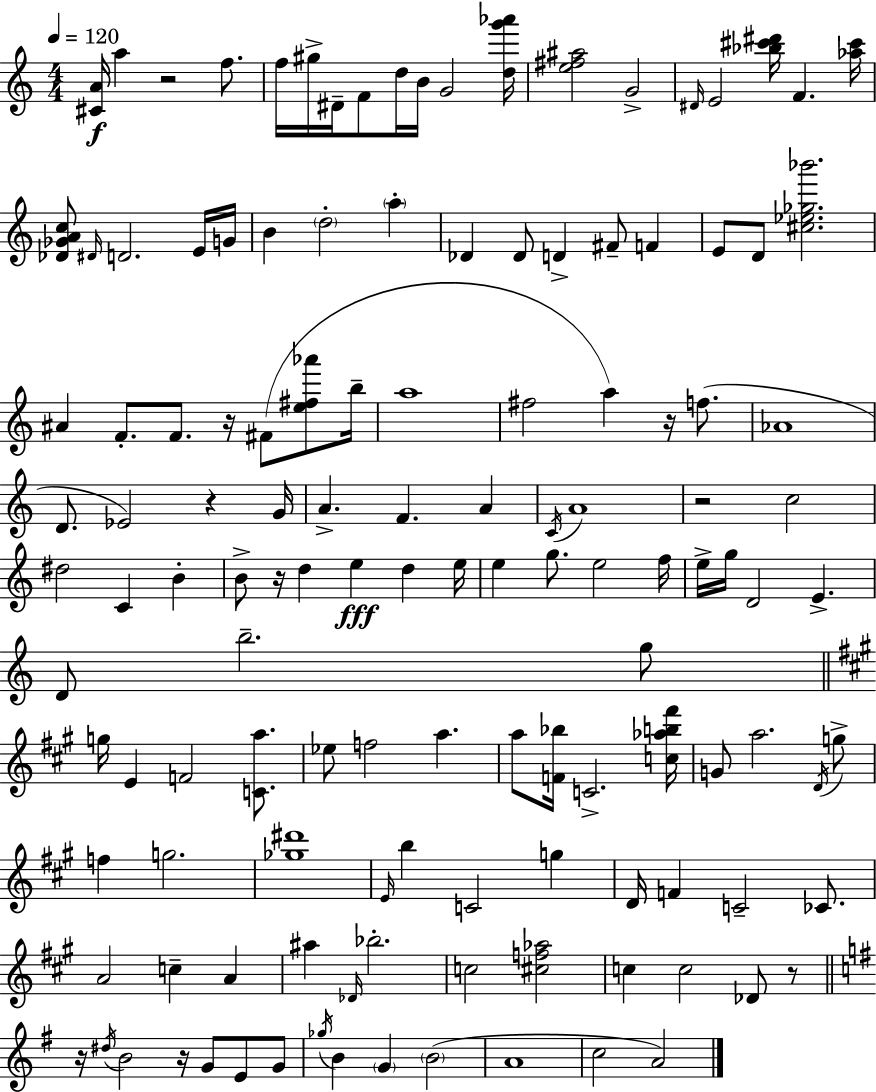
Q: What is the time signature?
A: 4/4